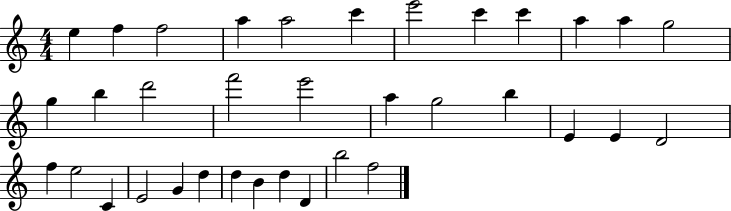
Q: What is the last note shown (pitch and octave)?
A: F5